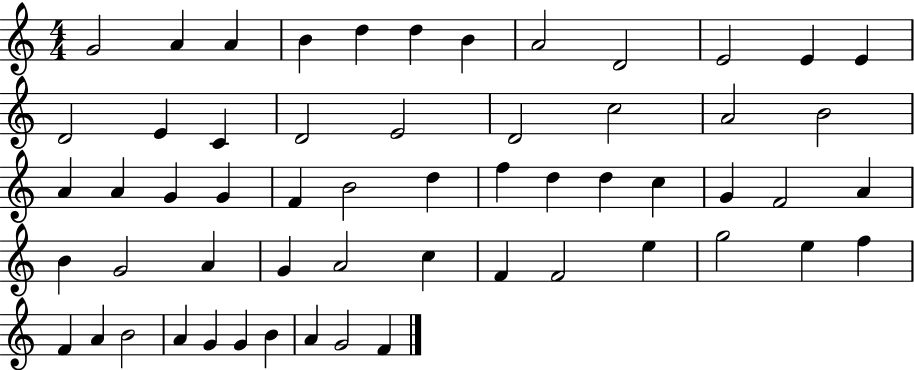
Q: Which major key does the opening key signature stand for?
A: C major